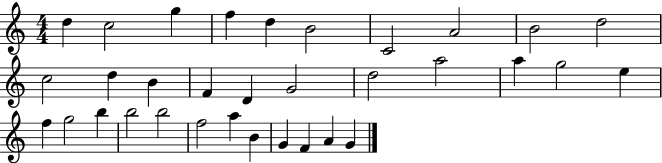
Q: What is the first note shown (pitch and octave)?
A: D5